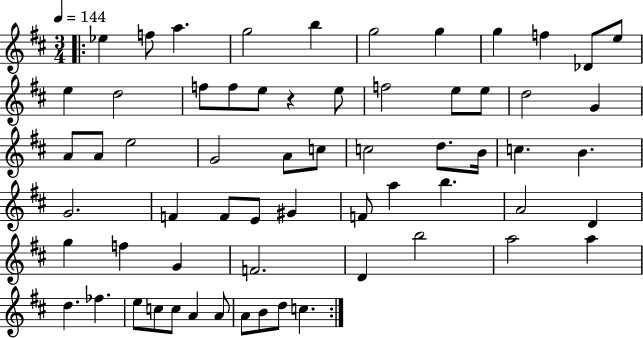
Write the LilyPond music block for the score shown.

{
  \clef treble
  \numericTimeSignature
  \time 3/4
  \key d \major
  \tempo 4 = 144
  \repeat volta 2 { \bar ".|:" ees''4 f''8 a''4. | g''2 b''4 | g''2 g''4 | g''4 f''4 des'8 e''8 | \break e''4 d''2 | f''8 f''8 e''8 r4 e''8 | f''2 e''8 e''8 | d''2 g'4 | \break a'8 a'8 e''2 | g'2 a'8 c''8 | c''2 d''8. b'16 | c''4. b'4. | \break g'2. | f'4 f'8 e'8 gis'4 | f'8 a''4 b''4. | a'2 d'4 | \break g''4 f''4 g'4 | f'2. | d'4 b''2 | a''2 a''4 | \break d''4. fes''4. | e''8 c''8 c''8 a'4 a'8 | a'8 b'8 d''8 c''4. | }
}